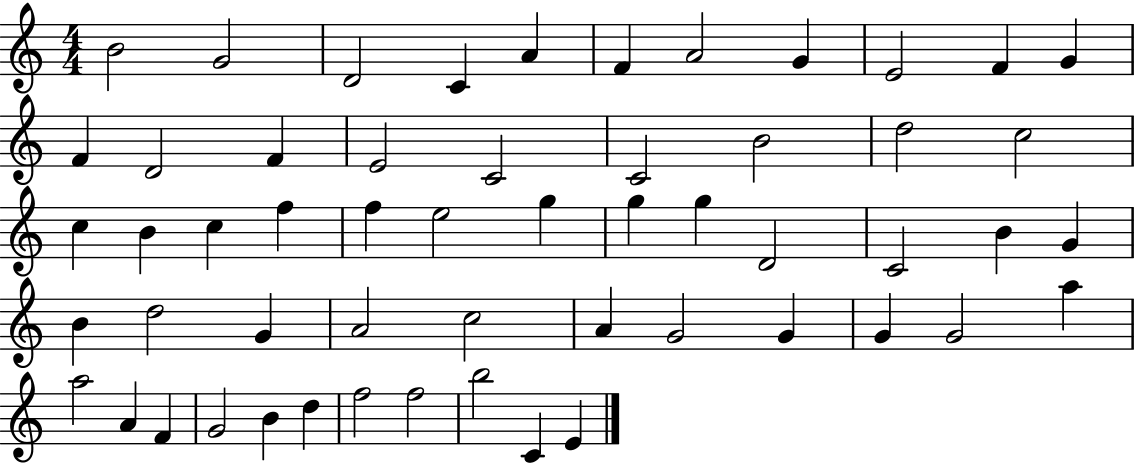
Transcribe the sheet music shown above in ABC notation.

X:1
T:
M:4/4
L:1/8
K:C
B4 G4 | D4 C2 A2 | F2 A4 G2 | E4 F2 G2 |
F2 D4 F2 | E4 C4 | C4 B4 | d4 c4 |
c2 B2 c2 f2 | f2 e4 g2 | g2 g2 D4 | C4 B2 G2 |
B2 d4 G2 | A4 c4 | A2 G4 G2 | G2 G4 a2 |
a4 A2 F2 | G4 B2 d2 | f4 f4 | b4 C2 E2 |]